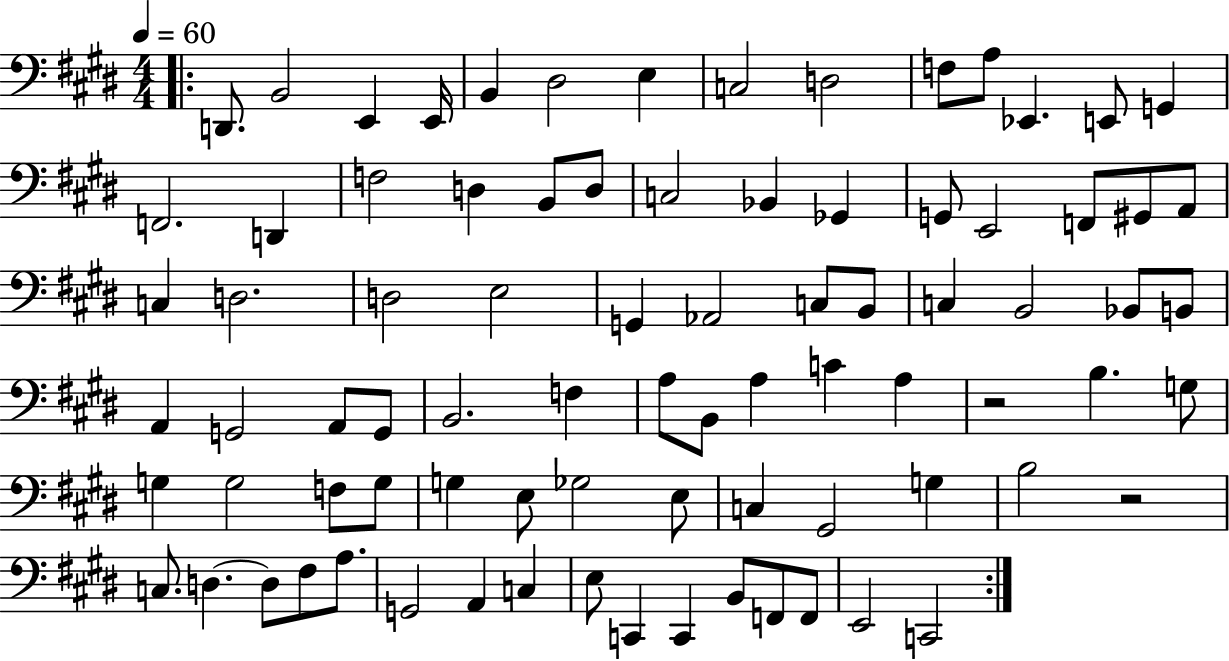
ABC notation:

X:1
T:
M:4/4
L:1/8
Q:1/4=60
K:E clef=bass
|: =D,,3/2 B,,4 E,,2 E,,/2 | B,,2 D,4 E,2 | =C,4 =D,4 | =F, A, _E,,3 =E,, =G,,2 |
=F,,6 =D,,2 | =F,4 =D,2 B,, =D, | =C,4 _B,,2 _G,,2 | =G,, E,,4 =F,, ^G,, A,, |
=C,2 =D,6 | =D,4 E,4 | =G,,2 _A,,4 =C, B,, | =C,2 B,,4 _B,, =B,, |
A,,2 =G,,4 A,, =G,, | B,,6 =F,2 | A, B,, A,2 =C2 A,2 | z4 B,3 =G, |
=G,2 =G,4 =F, =G, | =G,2 E, _G,4 E, | =C,2 G,,4 =G,2 | B,4 z4 |
=C,3/2 =D,3- =D, F, A,3/2 | =G,,4 A,,2 =C,2 | E, =C,,2 =C,,2 B,, =F,, =F,, | E,,4 =C,,4 :|